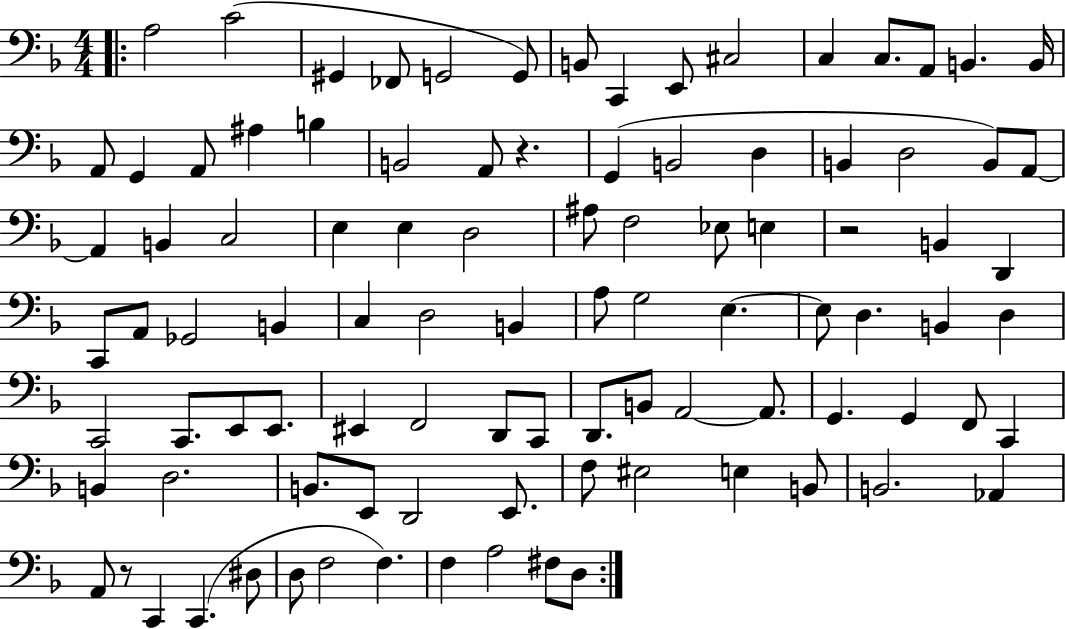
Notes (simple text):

A3/h C4/h G#2/q Fb2/e G2/h G2/e B2/e C2/q E2/e C#3/h C3/q C3/e. A2/e B2/q. B2/s A2/e G2/q A2/e A#3/q B3/q B2/h A2/e R/q. G2/q B2/h D3/q B2/q D3/h B2/e A2/e A2/q B2/q C3/h E3/q E3/q D3/h A#3/e F3/h Eb3/e E3/q R/h B2/q D2/q C2/e A2/e Gb2/h B2/q C3/q D3/h B2/q A3/e G3/h E3/q. E3/e D3/q. B2/q D3/q C2/h C2/e. E2/e E2/e. E#2/q F2/h D2/e C2/e D2/e. B2/e A2/h A2/e. G2/q. G2/q F2/e C2/q B2/q D3/h. B2/e. E2/e D2/h E2/e. F3/e E#3/h E3/q B2/e B2/h. Ab2/q A2/e R/e C2/q C2/q. D#3/e D3/e F3/h F3/q. F3/q A3/h F#3/e D3/e